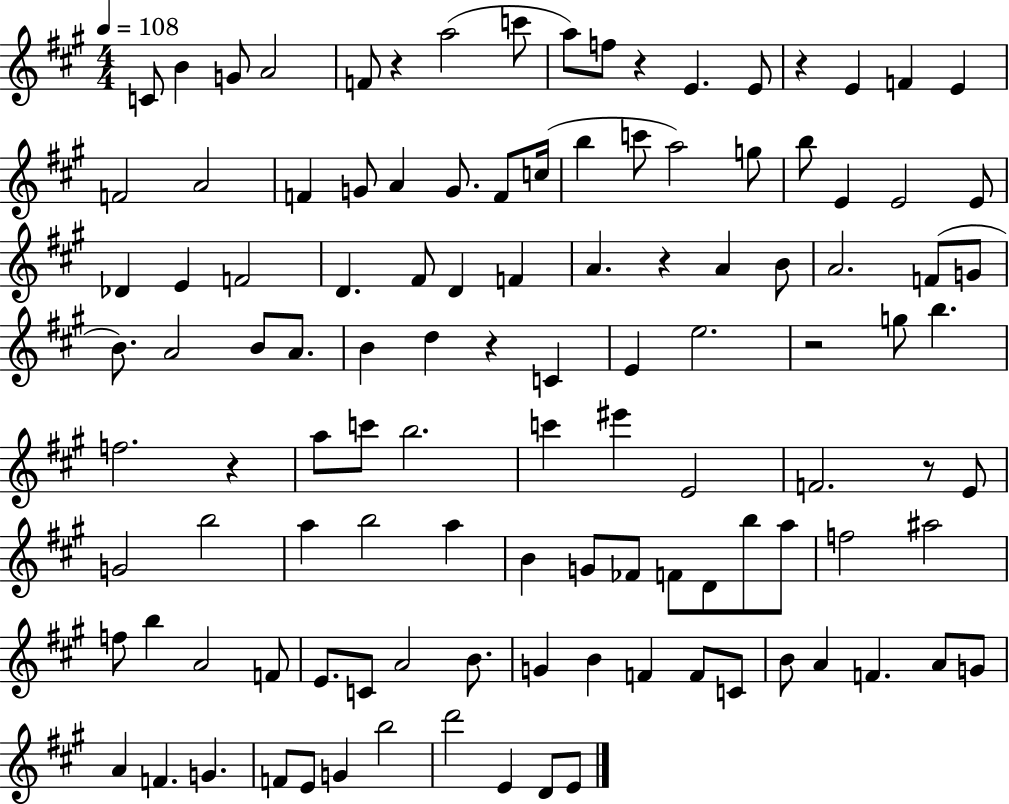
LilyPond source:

{
  \clef treble
  \numericTimeSignature
  \time 4/4
  \key a \major
  \tempo 4 = 108
  c'8 b'4 g'8 a'2 | f'8 r4 a''2( c'''8 | a''8) f''8 r4 e'4. e'8 | r4 e'4 f'4 e'4 | \break f'2 a'2 | f'4 g'8 a'4 g'8. f'8 c''16( | b''4 c'''8 a''2) g''8 | b''8 e'4 e'2 e'8 | \break des'4 e'4 f'2 | d'4. fis'8 d'4 f'4 | a'4. r4 a'4 b'8 | a'2. f'8( g'8 | \break b'8.) a'2 b'8 a'8. | b'4 d''4 r4 c'4 | e'4 e''2. | r2 g''8 b''4. | \break f''2. r4 | a''8 c'''8 b''2. | c'''4 eis'''4 e'2 | f'2. r8 e'8 | \break g'2 b''2 | a''4 b''2 a''4 | b'4 g'8 fes'8 f'8 d'8 b''8 a''8 | f''2 ais''2 | \break f''8 b''4 a'2 f'8 | e'8. c'8 a'2 b'8. | g'4 b'4 f'4 f'8 c'8 | b'8 a'4 f'4. a'8 g'8 | \break a'4 f'4. g'4. | f'8 e'8 g'4 b''2 | d'''2 e'4 d'8 e'8 | \bar "|."
}